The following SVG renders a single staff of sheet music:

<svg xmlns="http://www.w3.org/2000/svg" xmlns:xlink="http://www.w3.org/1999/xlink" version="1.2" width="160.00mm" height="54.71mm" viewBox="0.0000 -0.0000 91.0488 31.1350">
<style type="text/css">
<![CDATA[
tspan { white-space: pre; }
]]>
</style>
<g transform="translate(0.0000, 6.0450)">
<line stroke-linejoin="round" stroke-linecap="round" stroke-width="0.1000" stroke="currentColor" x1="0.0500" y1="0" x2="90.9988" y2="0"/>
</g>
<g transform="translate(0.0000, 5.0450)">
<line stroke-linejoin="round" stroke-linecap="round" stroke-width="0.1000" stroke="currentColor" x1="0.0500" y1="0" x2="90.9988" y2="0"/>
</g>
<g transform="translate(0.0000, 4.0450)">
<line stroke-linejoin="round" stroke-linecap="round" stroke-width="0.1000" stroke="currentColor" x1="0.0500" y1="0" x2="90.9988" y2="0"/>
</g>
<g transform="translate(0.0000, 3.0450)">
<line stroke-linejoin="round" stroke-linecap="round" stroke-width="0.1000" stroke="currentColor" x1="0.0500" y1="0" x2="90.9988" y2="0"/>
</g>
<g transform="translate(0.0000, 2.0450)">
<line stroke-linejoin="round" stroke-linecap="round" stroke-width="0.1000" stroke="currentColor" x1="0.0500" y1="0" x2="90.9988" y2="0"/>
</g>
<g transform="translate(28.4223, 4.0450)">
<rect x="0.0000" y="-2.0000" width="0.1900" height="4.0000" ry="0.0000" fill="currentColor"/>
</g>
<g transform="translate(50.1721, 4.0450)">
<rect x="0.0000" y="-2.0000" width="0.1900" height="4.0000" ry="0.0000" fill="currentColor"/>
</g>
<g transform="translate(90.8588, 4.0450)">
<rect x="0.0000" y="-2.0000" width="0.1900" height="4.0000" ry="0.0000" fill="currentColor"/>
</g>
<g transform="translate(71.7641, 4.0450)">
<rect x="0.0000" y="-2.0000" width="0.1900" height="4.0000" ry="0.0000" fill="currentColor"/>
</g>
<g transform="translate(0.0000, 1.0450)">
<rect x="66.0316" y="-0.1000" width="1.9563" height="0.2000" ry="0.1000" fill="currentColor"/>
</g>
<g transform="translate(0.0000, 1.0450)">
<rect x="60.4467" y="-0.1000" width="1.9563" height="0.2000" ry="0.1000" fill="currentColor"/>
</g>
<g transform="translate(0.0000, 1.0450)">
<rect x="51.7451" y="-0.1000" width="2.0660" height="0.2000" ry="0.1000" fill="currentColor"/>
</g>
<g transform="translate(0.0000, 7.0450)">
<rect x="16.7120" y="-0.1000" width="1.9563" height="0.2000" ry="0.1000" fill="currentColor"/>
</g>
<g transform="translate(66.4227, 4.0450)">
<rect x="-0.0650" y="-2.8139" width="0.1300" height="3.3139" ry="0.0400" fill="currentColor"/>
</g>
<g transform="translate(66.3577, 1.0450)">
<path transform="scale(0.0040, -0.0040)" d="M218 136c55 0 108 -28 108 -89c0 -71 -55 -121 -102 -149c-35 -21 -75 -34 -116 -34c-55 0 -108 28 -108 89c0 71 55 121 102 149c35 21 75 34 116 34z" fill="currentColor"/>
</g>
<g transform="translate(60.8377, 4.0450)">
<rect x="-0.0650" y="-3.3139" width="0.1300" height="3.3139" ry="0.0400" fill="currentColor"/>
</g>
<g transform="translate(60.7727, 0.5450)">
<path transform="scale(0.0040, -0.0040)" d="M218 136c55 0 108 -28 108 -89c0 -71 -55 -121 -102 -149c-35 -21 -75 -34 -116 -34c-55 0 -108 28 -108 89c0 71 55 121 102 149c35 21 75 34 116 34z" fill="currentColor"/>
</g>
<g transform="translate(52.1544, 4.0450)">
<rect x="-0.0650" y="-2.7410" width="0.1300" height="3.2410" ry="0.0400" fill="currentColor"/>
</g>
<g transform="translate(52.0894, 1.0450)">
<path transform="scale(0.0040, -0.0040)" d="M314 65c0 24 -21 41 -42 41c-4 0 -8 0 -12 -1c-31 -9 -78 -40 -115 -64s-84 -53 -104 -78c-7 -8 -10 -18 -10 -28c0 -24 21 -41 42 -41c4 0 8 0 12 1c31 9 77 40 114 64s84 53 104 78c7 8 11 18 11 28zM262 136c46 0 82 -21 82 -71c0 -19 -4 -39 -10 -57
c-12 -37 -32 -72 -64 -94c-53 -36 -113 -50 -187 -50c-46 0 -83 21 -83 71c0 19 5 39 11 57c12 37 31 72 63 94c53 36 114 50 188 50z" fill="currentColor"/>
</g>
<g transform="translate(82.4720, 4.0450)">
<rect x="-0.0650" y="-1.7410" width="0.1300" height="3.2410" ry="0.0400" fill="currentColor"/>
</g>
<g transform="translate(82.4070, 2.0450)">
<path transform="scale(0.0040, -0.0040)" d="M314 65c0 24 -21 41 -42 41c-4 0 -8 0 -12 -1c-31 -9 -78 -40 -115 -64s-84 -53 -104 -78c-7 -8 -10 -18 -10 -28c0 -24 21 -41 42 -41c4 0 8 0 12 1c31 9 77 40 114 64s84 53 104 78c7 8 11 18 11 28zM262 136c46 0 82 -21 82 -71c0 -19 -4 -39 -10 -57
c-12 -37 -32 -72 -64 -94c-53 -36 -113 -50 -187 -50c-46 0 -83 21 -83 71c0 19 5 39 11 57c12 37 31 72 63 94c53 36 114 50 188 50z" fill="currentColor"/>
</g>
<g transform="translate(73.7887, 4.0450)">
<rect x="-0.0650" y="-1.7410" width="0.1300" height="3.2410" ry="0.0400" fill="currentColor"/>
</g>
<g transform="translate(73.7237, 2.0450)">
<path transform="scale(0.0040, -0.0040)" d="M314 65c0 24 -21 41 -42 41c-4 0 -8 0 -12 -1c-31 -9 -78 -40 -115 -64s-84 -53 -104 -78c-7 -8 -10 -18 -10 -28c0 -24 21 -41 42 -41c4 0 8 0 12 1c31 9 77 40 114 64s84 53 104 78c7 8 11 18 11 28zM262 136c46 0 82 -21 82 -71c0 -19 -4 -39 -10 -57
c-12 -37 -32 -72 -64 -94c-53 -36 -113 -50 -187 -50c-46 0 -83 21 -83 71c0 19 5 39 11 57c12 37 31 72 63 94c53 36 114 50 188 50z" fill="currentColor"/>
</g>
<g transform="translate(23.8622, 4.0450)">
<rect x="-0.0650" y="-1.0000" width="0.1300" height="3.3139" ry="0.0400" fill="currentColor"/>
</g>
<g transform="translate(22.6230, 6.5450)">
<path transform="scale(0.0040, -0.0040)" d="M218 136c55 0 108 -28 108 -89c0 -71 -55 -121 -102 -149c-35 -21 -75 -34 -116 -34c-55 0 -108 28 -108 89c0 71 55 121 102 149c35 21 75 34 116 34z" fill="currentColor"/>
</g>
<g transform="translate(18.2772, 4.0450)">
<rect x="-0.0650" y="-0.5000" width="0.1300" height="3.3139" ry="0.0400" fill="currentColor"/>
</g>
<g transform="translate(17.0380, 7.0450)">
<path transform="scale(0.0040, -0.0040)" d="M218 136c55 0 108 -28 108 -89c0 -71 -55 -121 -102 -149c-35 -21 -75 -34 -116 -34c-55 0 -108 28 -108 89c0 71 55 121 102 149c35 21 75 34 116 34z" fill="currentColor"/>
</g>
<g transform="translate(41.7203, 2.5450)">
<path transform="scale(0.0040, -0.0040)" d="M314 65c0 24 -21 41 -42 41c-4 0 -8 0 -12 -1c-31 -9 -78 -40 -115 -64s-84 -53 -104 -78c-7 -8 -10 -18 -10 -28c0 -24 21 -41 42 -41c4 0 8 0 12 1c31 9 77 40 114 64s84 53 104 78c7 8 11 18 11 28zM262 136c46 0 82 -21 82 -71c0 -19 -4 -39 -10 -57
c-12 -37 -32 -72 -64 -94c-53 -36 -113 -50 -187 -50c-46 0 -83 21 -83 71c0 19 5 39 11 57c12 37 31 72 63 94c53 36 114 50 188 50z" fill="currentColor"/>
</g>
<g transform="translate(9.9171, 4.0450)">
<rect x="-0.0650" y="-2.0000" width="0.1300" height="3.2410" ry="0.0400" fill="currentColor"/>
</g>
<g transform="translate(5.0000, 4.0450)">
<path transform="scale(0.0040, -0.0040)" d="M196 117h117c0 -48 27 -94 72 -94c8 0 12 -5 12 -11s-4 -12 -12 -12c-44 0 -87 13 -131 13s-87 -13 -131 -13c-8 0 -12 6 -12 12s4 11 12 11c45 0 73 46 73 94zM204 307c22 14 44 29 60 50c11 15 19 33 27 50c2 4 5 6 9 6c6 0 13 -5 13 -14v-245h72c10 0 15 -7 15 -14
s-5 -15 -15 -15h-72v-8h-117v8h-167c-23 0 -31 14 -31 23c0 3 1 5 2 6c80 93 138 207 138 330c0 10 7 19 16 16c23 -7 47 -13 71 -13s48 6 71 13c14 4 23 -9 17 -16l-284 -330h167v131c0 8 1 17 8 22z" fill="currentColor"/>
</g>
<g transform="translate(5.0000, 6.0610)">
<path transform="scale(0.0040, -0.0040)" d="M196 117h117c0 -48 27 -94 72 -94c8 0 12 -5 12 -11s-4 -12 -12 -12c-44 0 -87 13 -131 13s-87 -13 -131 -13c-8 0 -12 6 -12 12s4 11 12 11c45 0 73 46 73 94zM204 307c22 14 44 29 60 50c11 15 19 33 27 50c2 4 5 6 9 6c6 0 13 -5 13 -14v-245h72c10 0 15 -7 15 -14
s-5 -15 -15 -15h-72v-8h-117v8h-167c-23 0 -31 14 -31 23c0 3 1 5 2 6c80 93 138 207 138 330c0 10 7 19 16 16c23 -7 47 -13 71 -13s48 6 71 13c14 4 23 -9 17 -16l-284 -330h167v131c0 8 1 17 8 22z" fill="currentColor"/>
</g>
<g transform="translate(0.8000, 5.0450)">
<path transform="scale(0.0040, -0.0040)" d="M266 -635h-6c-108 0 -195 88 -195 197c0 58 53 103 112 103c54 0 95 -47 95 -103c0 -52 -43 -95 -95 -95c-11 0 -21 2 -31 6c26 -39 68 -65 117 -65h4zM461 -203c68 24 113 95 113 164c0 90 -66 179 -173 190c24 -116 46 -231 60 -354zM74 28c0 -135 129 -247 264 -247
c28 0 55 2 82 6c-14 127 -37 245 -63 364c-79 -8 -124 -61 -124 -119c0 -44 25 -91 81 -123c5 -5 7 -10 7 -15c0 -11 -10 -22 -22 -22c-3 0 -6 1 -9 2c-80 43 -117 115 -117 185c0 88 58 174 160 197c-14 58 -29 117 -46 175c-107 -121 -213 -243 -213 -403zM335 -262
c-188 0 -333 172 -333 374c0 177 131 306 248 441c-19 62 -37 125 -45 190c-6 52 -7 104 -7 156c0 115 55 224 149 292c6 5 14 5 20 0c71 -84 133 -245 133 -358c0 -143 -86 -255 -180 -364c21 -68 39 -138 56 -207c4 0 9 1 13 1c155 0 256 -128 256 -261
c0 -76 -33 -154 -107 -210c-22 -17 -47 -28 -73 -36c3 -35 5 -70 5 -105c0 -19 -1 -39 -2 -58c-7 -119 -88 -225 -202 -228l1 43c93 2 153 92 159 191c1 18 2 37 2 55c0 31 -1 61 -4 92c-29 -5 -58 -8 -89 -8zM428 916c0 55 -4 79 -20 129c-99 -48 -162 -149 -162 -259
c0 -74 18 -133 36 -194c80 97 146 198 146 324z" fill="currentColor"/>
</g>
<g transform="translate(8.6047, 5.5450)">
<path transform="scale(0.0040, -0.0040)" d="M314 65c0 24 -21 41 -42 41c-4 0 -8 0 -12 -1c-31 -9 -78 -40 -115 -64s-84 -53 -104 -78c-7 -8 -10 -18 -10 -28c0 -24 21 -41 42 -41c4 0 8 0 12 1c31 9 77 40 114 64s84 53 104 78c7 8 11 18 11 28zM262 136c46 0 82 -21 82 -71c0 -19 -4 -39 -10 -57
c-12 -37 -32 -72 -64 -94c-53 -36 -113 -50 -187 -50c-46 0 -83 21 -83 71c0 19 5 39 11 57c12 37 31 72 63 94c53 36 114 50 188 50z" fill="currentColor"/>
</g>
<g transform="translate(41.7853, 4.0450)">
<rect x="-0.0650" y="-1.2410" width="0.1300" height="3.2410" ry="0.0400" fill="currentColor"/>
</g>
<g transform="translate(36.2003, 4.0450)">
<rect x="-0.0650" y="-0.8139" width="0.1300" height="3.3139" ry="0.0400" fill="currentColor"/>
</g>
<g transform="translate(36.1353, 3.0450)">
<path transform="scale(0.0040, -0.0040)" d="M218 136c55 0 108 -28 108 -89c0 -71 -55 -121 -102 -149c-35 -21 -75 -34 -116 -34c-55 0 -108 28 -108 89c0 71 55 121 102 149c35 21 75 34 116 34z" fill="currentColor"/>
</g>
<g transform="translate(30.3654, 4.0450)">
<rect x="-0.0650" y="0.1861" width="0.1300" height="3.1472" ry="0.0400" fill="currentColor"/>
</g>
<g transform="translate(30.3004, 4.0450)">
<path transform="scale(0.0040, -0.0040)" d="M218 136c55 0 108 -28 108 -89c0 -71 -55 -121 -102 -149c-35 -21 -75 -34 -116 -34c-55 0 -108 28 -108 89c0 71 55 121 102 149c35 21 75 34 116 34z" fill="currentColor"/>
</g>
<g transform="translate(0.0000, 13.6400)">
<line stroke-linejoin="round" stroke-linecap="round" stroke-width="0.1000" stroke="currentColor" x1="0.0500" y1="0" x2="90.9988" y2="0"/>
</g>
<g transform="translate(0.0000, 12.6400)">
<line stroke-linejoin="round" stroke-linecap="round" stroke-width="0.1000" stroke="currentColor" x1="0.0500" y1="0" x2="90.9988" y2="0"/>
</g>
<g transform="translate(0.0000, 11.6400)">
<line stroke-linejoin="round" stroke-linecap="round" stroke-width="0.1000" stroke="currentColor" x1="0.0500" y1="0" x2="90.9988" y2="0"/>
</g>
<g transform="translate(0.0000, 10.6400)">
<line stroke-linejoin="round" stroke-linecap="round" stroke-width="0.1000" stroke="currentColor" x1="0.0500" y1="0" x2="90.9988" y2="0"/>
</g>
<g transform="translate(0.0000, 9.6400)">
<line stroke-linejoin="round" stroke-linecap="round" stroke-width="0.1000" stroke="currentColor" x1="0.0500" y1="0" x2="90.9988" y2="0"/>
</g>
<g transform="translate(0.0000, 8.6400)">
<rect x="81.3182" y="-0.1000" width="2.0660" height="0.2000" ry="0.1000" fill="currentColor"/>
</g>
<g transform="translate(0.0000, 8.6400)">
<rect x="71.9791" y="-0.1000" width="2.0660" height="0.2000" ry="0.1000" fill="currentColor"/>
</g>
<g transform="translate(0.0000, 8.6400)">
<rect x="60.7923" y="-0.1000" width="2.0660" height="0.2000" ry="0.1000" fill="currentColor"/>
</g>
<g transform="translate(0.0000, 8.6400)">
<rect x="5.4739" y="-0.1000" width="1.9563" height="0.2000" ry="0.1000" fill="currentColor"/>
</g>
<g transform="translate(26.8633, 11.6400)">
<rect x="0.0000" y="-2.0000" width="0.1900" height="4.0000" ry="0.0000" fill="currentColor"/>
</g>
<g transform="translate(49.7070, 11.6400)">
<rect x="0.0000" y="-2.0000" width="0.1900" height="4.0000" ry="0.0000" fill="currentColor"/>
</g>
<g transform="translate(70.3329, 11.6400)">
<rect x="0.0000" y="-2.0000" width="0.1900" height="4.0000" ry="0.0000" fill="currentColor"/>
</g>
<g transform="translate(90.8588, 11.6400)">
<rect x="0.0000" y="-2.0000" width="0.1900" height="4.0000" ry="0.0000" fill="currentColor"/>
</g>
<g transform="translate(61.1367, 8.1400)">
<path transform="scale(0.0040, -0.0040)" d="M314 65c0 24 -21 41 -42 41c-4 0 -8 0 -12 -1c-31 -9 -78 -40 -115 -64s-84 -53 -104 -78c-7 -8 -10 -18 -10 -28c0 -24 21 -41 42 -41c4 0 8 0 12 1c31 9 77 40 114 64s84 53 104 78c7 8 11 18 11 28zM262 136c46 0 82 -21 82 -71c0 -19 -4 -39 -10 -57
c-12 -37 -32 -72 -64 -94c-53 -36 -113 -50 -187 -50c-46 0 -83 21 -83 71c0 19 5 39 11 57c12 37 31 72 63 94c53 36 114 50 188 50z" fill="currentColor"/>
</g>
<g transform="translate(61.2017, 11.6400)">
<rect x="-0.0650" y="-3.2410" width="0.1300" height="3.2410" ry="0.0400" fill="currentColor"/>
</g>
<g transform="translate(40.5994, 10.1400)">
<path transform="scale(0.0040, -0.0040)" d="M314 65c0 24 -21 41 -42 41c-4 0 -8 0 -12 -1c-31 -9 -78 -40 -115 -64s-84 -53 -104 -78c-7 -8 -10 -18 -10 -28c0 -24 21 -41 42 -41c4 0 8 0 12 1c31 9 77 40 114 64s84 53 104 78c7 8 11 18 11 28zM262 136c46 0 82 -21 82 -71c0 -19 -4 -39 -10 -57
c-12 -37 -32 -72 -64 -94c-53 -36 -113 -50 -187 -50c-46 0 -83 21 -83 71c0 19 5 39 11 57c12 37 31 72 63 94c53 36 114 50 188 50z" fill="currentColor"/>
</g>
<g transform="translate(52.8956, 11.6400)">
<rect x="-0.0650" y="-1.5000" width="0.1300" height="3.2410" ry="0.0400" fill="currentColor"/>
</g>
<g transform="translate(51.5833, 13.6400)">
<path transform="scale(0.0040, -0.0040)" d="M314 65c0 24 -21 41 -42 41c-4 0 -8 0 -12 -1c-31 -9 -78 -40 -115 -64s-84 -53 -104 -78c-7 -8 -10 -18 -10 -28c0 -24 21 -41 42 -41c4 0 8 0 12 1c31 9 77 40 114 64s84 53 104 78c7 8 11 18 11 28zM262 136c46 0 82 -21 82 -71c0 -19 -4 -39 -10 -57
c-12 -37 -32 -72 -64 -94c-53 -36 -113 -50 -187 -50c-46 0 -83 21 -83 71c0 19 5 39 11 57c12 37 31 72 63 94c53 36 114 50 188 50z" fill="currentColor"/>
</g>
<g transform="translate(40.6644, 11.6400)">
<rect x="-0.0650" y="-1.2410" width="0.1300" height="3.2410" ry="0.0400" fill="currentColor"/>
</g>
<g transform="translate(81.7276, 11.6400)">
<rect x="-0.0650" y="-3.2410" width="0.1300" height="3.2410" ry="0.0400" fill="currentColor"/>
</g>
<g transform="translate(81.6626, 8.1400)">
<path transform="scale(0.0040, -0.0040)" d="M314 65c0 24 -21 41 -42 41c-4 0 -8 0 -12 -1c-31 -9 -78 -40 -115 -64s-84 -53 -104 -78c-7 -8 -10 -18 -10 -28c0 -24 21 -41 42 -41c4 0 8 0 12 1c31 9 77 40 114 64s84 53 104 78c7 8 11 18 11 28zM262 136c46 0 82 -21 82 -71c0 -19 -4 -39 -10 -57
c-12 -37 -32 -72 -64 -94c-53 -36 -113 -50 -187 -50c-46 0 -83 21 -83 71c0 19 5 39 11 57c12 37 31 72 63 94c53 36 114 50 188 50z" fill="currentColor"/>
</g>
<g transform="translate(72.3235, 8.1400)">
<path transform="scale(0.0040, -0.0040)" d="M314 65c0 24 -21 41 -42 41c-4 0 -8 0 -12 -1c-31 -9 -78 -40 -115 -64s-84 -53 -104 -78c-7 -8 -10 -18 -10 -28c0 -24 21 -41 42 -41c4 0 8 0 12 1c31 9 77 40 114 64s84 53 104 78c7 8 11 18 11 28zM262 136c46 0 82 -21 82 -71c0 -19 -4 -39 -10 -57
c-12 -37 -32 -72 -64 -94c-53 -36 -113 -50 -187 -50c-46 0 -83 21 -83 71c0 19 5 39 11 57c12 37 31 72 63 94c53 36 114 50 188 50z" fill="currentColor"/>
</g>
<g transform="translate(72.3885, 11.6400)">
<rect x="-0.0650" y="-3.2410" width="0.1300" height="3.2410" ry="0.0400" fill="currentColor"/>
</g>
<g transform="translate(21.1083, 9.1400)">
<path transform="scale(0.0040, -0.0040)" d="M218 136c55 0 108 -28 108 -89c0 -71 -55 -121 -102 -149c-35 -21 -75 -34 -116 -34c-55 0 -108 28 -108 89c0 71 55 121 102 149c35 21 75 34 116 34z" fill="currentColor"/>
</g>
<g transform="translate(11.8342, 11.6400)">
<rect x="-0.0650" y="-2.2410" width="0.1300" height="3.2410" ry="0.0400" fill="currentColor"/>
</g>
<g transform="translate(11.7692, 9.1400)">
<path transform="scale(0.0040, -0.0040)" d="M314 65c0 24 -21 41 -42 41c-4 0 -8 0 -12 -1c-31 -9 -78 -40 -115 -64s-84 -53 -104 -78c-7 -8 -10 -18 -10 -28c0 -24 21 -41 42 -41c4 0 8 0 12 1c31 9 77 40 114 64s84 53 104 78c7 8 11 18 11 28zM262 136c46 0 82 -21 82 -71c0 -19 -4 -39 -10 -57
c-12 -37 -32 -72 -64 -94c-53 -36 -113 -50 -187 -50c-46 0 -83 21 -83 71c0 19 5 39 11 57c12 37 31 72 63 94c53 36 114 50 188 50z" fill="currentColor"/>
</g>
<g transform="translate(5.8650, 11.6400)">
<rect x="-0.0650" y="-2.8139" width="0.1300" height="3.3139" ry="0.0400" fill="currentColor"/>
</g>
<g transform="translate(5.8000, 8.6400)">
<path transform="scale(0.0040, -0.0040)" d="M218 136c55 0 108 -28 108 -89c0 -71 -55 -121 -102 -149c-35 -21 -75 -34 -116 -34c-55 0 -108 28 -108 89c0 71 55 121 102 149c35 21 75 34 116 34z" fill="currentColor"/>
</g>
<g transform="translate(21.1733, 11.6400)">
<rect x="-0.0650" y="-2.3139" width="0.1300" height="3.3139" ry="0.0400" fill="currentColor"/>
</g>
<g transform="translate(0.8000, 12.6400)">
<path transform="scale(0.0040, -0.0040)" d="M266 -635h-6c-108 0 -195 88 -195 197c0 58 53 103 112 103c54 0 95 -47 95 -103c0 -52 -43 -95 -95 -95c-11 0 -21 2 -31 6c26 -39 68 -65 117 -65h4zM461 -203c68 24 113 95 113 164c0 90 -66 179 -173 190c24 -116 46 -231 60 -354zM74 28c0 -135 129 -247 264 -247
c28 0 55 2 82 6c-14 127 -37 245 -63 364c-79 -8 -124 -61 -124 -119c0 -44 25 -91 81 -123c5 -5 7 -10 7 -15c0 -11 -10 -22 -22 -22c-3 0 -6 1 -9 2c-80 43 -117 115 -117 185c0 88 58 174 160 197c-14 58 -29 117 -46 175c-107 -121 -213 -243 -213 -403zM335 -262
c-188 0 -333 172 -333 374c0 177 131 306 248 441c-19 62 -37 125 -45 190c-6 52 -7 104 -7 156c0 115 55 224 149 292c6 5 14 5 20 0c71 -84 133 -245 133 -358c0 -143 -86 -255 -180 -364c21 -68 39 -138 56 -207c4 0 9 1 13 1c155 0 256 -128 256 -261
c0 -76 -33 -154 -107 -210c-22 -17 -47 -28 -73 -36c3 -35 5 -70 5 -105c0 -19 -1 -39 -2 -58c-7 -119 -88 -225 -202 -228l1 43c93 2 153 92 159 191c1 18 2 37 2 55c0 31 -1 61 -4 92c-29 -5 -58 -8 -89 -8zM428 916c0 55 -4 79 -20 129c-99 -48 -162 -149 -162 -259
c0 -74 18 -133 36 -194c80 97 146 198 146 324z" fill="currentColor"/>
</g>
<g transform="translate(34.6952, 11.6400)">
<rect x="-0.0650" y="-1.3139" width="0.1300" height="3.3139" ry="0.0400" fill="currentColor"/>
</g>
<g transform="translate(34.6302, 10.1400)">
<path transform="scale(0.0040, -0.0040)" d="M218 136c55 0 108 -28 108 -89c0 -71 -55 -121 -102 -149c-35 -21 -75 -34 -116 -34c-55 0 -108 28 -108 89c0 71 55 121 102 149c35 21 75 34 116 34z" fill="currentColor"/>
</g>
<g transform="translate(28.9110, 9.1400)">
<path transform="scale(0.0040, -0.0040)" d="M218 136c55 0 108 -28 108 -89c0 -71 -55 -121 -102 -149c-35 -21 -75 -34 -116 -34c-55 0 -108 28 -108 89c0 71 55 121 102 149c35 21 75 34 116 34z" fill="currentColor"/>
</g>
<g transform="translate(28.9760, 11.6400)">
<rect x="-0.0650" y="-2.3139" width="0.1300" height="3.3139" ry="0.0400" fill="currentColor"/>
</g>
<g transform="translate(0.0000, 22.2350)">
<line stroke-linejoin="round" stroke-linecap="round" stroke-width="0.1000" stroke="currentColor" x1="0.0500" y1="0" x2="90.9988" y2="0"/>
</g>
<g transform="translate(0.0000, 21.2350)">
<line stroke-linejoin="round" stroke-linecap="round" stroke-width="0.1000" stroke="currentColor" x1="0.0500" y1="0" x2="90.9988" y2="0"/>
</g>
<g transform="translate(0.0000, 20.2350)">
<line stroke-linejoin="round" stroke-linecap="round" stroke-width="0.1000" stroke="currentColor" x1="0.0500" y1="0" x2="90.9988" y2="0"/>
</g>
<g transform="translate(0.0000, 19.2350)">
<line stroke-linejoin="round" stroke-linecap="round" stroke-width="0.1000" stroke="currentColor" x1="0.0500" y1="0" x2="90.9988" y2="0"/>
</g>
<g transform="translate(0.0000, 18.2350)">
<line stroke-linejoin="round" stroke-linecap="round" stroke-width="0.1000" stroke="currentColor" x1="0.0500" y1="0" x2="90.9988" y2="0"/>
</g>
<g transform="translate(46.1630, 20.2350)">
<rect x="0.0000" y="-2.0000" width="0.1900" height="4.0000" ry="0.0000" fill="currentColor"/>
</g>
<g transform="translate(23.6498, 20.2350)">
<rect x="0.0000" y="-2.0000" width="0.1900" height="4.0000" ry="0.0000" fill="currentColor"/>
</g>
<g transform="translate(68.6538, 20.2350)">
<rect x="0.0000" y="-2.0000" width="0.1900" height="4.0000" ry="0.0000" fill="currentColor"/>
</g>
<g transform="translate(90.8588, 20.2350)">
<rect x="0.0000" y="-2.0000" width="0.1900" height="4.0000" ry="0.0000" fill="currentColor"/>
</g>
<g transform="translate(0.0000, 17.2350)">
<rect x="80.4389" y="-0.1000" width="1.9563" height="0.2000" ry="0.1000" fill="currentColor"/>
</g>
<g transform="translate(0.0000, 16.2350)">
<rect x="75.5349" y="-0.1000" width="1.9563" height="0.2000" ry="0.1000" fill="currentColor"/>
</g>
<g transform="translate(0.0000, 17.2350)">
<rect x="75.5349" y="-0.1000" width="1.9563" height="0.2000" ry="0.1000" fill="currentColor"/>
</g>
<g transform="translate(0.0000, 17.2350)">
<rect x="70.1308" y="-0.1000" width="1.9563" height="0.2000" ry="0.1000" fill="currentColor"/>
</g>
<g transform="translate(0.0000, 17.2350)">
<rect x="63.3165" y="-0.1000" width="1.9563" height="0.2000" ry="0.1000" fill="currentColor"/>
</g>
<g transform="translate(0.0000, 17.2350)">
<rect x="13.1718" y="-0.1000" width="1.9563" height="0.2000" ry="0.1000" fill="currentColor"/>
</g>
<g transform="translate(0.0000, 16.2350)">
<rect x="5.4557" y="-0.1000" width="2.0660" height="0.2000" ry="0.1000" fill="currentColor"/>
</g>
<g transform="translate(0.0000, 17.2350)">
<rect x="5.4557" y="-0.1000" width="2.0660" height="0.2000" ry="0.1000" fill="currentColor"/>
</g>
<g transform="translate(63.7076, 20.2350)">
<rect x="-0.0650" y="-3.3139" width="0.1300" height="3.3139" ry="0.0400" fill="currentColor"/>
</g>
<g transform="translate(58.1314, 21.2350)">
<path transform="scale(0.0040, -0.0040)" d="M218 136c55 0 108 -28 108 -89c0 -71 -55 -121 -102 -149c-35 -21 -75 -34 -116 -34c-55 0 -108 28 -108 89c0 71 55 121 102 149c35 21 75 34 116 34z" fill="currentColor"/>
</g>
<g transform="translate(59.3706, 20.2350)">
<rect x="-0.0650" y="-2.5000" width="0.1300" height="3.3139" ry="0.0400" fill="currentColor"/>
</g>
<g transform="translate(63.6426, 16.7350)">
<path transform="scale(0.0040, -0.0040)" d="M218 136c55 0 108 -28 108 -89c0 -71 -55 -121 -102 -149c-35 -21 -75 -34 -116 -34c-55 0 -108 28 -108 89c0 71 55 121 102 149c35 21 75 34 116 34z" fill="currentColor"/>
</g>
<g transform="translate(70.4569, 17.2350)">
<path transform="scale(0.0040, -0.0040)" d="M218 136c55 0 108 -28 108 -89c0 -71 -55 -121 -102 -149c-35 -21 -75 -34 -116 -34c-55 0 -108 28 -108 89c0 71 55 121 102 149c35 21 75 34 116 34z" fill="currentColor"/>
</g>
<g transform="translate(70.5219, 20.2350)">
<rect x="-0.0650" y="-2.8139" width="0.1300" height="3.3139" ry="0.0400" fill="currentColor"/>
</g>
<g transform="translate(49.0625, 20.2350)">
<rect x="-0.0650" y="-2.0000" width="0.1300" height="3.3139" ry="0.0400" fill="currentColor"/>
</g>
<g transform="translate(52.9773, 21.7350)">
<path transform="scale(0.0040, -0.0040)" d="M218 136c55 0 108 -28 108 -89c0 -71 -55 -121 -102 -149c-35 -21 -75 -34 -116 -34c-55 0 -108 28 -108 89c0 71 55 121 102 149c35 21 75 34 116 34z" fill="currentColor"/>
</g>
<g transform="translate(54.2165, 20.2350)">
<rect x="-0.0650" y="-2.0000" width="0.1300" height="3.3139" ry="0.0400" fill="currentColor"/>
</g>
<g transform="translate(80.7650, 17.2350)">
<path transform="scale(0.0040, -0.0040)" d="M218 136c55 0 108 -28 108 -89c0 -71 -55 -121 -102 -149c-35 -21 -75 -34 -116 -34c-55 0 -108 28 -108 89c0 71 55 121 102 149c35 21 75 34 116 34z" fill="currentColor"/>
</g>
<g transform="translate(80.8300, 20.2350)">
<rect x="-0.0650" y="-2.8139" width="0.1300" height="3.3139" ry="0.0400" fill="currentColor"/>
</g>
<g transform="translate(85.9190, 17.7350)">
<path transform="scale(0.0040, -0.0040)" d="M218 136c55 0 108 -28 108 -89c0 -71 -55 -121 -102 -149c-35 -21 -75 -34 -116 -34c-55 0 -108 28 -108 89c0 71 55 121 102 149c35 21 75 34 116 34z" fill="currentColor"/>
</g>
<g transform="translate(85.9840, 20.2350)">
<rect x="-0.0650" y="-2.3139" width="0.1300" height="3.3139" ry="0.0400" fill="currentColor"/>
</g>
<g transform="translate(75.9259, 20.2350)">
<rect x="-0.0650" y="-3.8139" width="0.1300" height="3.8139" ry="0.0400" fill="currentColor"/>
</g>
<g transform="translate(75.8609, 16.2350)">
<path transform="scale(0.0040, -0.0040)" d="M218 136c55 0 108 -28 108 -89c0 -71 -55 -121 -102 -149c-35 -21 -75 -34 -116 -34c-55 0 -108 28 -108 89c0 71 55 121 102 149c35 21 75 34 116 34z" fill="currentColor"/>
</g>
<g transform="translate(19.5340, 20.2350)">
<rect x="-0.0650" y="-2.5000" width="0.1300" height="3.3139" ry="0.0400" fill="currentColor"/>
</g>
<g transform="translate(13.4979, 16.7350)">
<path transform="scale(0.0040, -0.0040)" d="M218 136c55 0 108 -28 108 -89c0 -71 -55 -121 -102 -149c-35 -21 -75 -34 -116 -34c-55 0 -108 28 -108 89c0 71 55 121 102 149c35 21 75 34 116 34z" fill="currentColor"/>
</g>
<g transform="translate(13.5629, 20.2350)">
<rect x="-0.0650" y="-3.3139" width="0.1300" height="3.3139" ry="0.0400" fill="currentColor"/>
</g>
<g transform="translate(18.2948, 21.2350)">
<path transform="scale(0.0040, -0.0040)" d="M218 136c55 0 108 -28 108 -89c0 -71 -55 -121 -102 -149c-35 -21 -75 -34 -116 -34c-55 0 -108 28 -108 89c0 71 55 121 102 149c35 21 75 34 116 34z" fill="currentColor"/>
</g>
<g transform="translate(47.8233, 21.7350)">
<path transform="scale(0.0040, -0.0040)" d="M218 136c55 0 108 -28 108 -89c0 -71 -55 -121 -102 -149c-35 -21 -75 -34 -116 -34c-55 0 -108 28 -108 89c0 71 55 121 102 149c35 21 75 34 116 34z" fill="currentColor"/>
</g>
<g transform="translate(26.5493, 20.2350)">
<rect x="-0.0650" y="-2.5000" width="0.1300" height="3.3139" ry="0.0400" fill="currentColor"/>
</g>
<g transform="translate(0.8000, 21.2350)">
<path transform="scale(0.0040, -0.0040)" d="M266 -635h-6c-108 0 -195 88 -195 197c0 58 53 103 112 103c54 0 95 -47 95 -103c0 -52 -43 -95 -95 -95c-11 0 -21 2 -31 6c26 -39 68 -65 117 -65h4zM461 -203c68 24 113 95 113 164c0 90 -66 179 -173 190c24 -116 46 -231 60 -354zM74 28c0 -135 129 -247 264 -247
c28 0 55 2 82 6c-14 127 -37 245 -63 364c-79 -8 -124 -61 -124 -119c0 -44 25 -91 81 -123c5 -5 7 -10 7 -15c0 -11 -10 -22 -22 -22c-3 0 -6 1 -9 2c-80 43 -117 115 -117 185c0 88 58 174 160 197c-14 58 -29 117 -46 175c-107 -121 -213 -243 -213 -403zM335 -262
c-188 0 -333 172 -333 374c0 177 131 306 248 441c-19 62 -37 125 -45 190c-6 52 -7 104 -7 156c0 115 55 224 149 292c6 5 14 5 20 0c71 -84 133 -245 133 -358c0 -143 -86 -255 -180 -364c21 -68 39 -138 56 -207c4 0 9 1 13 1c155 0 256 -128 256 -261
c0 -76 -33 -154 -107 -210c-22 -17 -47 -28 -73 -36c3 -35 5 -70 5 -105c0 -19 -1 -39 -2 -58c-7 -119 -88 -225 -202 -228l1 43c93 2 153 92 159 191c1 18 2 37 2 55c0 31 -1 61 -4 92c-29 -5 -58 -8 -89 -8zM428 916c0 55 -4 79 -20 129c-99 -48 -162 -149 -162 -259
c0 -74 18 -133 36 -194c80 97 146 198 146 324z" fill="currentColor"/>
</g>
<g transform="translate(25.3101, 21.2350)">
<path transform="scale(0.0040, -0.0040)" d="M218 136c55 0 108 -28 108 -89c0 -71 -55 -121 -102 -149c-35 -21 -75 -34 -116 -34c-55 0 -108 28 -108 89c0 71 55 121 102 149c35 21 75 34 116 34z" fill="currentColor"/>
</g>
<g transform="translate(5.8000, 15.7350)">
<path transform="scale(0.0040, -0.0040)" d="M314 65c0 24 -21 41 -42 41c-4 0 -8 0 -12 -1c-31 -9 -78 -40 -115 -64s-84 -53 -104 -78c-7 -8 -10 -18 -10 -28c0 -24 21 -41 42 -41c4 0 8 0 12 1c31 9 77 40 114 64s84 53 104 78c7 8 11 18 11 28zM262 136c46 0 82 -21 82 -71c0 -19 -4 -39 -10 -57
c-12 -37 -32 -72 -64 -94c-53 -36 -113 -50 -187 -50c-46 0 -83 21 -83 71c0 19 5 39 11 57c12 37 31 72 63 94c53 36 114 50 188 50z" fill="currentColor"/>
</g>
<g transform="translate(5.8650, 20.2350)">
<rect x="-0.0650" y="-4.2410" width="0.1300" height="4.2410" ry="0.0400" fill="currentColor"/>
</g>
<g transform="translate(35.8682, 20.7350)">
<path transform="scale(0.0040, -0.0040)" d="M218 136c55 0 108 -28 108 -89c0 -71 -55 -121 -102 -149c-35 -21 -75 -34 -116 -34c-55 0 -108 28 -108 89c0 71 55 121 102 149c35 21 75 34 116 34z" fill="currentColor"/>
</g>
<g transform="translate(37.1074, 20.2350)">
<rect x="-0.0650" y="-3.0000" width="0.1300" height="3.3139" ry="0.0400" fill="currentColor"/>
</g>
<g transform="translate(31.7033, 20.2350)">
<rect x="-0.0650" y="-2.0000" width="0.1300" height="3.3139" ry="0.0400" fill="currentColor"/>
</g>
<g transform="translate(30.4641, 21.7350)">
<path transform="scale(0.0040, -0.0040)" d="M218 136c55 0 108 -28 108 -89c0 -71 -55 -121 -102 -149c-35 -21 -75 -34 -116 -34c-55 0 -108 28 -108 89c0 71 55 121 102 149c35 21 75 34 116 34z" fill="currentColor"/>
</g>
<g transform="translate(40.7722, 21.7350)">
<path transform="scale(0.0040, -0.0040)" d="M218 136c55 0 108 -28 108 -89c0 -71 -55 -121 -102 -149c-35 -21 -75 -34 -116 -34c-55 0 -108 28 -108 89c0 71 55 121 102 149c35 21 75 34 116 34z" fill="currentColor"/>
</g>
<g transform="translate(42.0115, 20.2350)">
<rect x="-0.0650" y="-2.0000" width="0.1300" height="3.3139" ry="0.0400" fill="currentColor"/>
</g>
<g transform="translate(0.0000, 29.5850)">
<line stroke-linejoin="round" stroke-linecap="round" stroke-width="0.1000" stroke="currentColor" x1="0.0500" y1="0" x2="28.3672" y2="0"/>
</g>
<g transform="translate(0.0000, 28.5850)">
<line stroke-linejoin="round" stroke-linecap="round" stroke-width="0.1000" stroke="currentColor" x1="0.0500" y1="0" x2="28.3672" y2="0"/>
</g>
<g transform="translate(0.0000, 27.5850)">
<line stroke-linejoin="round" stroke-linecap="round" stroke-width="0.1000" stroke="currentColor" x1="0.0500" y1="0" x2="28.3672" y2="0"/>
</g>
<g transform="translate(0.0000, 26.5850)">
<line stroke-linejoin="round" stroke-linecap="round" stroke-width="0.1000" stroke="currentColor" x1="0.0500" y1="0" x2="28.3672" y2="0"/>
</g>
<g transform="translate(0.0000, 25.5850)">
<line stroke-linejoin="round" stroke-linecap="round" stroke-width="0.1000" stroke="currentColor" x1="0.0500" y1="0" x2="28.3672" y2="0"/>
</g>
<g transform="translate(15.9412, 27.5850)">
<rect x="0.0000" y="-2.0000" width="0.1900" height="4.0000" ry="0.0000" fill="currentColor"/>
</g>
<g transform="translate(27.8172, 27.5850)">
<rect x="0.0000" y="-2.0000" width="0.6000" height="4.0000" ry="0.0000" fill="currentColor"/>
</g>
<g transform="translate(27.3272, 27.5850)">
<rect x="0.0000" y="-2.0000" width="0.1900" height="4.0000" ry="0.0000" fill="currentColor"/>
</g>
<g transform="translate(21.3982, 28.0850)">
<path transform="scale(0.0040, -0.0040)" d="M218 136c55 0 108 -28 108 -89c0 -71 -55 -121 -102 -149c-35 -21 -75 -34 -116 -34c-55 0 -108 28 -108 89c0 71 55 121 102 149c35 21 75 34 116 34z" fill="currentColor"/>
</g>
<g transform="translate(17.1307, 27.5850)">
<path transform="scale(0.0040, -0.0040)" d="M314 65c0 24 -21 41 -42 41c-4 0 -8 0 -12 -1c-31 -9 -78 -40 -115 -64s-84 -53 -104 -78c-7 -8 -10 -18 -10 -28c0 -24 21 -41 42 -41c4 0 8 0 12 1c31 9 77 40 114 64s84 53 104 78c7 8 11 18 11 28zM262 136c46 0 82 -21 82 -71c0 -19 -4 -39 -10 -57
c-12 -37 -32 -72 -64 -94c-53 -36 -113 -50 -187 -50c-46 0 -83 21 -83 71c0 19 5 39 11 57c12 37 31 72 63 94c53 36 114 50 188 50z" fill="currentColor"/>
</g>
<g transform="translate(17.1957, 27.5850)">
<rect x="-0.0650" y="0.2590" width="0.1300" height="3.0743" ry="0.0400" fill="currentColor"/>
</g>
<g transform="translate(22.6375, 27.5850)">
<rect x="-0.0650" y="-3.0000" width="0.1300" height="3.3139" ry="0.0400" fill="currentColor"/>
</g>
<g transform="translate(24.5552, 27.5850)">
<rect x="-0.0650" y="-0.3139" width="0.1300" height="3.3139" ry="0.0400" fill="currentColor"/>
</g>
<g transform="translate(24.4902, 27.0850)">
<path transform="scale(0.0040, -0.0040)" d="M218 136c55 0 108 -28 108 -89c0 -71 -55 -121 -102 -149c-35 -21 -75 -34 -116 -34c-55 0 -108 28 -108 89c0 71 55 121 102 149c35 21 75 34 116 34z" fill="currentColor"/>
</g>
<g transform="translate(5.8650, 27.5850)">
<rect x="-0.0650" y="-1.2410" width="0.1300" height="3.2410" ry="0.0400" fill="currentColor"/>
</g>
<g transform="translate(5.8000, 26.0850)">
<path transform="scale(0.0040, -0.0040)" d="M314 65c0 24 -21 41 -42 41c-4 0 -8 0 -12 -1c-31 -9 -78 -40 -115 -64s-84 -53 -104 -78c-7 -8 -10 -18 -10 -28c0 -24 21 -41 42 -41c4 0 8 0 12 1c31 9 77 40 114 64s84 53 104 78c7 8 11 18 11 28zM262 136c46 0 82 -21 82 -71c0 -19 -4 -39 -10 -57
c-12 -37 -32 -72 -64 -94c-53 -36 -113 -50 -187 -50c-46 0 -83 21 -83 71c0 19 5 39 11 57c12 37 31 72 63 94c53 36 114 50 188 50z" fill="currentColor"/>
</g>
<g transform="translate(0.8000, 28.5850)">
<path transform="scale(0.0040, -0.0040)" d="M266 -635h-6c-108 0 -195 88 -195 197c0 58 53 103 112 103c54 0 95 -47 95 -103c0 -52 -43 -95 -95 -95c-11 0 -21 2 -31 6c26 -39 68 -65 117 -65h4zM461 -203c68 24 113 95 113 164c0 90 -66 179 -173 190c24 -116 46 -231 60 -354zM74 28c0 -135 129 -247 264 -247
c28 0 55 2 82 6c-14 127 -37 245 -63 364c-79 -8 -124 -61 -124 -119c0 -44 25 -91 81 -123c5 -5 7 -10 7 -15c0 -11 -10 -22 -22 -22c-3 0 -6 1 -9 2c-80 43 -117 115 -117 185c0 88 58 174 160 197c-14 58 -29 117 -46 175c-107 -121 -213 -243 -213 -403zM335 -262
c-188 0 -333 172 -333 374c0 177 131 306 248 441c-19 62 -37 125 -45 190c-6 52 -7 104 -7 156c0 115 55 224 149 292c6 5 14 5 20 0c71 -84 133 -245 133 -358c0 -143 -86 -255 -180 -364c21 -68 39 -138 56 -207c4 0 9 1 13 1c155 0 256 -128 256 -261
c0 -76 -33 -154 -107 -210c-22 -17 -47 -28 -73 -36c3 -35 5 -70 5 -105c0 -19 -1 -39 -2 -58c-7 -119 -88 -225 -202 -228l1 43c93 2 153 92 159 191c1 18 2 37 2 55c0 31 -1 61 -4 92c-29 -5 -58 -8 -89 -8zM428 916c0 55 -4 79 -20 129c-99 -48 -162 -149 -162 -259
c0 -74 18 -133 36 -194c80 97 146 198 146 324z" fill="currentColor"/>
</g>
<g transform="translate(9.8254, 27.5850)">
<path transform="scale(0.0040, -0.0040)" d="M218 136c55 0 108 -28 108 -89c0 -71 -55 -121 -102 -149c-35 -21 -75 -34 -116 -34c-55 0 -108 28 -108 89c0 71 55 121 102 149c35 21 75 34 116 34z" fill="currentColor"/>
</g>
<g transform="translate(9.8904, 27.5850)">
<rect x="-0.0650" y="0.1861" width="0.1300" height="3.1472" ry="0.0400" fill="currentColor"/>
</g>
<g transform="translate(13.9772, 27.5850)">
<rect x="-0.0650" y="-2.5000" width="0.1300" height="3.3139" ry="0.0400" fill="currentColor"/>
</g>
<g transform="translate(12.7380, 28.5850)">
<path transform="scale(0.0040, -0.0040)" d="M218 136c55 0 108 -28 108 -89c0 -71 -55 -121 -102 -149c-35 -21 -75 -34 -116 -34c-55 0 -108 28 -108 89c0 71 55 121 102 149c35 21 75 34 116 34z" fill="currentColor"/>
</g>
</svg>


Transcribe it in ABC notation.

X:1
T:
M:4/4
L:1/8
K:C
F4 C2 D2 | B2 d2 e4 | a4 b2 a2 | f4 f4 |
a2 g4 g2 | g2 e2 e4 | E4 b4 | b4 b4 |
d'4 b2 G2 | G2 F2 A2 F2 | F2 F2 G2 b2 | a2 c'2 a2 g2 |
e4 B2 G2 | B4 A2 c2 |]